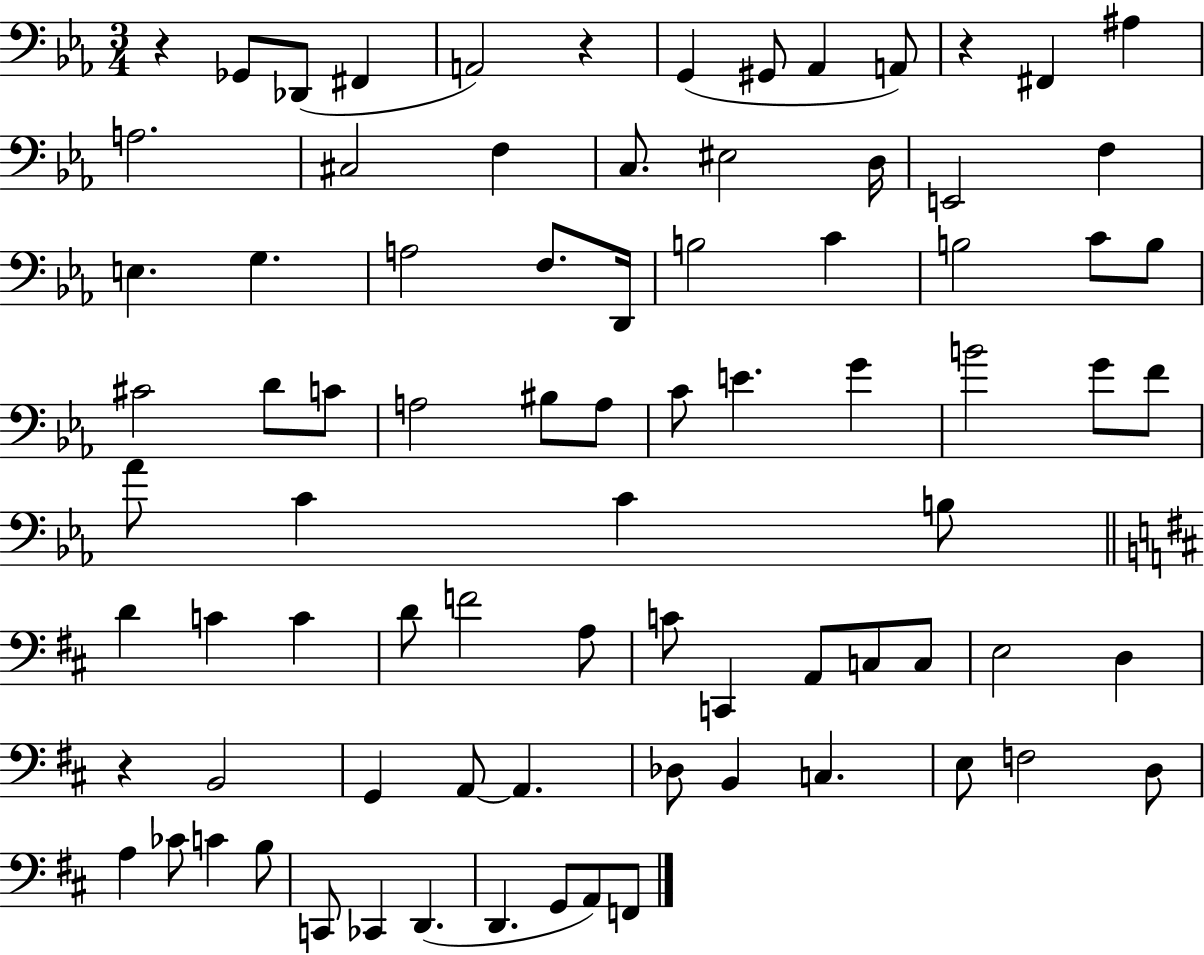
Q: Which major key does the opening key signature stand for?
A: Eb major